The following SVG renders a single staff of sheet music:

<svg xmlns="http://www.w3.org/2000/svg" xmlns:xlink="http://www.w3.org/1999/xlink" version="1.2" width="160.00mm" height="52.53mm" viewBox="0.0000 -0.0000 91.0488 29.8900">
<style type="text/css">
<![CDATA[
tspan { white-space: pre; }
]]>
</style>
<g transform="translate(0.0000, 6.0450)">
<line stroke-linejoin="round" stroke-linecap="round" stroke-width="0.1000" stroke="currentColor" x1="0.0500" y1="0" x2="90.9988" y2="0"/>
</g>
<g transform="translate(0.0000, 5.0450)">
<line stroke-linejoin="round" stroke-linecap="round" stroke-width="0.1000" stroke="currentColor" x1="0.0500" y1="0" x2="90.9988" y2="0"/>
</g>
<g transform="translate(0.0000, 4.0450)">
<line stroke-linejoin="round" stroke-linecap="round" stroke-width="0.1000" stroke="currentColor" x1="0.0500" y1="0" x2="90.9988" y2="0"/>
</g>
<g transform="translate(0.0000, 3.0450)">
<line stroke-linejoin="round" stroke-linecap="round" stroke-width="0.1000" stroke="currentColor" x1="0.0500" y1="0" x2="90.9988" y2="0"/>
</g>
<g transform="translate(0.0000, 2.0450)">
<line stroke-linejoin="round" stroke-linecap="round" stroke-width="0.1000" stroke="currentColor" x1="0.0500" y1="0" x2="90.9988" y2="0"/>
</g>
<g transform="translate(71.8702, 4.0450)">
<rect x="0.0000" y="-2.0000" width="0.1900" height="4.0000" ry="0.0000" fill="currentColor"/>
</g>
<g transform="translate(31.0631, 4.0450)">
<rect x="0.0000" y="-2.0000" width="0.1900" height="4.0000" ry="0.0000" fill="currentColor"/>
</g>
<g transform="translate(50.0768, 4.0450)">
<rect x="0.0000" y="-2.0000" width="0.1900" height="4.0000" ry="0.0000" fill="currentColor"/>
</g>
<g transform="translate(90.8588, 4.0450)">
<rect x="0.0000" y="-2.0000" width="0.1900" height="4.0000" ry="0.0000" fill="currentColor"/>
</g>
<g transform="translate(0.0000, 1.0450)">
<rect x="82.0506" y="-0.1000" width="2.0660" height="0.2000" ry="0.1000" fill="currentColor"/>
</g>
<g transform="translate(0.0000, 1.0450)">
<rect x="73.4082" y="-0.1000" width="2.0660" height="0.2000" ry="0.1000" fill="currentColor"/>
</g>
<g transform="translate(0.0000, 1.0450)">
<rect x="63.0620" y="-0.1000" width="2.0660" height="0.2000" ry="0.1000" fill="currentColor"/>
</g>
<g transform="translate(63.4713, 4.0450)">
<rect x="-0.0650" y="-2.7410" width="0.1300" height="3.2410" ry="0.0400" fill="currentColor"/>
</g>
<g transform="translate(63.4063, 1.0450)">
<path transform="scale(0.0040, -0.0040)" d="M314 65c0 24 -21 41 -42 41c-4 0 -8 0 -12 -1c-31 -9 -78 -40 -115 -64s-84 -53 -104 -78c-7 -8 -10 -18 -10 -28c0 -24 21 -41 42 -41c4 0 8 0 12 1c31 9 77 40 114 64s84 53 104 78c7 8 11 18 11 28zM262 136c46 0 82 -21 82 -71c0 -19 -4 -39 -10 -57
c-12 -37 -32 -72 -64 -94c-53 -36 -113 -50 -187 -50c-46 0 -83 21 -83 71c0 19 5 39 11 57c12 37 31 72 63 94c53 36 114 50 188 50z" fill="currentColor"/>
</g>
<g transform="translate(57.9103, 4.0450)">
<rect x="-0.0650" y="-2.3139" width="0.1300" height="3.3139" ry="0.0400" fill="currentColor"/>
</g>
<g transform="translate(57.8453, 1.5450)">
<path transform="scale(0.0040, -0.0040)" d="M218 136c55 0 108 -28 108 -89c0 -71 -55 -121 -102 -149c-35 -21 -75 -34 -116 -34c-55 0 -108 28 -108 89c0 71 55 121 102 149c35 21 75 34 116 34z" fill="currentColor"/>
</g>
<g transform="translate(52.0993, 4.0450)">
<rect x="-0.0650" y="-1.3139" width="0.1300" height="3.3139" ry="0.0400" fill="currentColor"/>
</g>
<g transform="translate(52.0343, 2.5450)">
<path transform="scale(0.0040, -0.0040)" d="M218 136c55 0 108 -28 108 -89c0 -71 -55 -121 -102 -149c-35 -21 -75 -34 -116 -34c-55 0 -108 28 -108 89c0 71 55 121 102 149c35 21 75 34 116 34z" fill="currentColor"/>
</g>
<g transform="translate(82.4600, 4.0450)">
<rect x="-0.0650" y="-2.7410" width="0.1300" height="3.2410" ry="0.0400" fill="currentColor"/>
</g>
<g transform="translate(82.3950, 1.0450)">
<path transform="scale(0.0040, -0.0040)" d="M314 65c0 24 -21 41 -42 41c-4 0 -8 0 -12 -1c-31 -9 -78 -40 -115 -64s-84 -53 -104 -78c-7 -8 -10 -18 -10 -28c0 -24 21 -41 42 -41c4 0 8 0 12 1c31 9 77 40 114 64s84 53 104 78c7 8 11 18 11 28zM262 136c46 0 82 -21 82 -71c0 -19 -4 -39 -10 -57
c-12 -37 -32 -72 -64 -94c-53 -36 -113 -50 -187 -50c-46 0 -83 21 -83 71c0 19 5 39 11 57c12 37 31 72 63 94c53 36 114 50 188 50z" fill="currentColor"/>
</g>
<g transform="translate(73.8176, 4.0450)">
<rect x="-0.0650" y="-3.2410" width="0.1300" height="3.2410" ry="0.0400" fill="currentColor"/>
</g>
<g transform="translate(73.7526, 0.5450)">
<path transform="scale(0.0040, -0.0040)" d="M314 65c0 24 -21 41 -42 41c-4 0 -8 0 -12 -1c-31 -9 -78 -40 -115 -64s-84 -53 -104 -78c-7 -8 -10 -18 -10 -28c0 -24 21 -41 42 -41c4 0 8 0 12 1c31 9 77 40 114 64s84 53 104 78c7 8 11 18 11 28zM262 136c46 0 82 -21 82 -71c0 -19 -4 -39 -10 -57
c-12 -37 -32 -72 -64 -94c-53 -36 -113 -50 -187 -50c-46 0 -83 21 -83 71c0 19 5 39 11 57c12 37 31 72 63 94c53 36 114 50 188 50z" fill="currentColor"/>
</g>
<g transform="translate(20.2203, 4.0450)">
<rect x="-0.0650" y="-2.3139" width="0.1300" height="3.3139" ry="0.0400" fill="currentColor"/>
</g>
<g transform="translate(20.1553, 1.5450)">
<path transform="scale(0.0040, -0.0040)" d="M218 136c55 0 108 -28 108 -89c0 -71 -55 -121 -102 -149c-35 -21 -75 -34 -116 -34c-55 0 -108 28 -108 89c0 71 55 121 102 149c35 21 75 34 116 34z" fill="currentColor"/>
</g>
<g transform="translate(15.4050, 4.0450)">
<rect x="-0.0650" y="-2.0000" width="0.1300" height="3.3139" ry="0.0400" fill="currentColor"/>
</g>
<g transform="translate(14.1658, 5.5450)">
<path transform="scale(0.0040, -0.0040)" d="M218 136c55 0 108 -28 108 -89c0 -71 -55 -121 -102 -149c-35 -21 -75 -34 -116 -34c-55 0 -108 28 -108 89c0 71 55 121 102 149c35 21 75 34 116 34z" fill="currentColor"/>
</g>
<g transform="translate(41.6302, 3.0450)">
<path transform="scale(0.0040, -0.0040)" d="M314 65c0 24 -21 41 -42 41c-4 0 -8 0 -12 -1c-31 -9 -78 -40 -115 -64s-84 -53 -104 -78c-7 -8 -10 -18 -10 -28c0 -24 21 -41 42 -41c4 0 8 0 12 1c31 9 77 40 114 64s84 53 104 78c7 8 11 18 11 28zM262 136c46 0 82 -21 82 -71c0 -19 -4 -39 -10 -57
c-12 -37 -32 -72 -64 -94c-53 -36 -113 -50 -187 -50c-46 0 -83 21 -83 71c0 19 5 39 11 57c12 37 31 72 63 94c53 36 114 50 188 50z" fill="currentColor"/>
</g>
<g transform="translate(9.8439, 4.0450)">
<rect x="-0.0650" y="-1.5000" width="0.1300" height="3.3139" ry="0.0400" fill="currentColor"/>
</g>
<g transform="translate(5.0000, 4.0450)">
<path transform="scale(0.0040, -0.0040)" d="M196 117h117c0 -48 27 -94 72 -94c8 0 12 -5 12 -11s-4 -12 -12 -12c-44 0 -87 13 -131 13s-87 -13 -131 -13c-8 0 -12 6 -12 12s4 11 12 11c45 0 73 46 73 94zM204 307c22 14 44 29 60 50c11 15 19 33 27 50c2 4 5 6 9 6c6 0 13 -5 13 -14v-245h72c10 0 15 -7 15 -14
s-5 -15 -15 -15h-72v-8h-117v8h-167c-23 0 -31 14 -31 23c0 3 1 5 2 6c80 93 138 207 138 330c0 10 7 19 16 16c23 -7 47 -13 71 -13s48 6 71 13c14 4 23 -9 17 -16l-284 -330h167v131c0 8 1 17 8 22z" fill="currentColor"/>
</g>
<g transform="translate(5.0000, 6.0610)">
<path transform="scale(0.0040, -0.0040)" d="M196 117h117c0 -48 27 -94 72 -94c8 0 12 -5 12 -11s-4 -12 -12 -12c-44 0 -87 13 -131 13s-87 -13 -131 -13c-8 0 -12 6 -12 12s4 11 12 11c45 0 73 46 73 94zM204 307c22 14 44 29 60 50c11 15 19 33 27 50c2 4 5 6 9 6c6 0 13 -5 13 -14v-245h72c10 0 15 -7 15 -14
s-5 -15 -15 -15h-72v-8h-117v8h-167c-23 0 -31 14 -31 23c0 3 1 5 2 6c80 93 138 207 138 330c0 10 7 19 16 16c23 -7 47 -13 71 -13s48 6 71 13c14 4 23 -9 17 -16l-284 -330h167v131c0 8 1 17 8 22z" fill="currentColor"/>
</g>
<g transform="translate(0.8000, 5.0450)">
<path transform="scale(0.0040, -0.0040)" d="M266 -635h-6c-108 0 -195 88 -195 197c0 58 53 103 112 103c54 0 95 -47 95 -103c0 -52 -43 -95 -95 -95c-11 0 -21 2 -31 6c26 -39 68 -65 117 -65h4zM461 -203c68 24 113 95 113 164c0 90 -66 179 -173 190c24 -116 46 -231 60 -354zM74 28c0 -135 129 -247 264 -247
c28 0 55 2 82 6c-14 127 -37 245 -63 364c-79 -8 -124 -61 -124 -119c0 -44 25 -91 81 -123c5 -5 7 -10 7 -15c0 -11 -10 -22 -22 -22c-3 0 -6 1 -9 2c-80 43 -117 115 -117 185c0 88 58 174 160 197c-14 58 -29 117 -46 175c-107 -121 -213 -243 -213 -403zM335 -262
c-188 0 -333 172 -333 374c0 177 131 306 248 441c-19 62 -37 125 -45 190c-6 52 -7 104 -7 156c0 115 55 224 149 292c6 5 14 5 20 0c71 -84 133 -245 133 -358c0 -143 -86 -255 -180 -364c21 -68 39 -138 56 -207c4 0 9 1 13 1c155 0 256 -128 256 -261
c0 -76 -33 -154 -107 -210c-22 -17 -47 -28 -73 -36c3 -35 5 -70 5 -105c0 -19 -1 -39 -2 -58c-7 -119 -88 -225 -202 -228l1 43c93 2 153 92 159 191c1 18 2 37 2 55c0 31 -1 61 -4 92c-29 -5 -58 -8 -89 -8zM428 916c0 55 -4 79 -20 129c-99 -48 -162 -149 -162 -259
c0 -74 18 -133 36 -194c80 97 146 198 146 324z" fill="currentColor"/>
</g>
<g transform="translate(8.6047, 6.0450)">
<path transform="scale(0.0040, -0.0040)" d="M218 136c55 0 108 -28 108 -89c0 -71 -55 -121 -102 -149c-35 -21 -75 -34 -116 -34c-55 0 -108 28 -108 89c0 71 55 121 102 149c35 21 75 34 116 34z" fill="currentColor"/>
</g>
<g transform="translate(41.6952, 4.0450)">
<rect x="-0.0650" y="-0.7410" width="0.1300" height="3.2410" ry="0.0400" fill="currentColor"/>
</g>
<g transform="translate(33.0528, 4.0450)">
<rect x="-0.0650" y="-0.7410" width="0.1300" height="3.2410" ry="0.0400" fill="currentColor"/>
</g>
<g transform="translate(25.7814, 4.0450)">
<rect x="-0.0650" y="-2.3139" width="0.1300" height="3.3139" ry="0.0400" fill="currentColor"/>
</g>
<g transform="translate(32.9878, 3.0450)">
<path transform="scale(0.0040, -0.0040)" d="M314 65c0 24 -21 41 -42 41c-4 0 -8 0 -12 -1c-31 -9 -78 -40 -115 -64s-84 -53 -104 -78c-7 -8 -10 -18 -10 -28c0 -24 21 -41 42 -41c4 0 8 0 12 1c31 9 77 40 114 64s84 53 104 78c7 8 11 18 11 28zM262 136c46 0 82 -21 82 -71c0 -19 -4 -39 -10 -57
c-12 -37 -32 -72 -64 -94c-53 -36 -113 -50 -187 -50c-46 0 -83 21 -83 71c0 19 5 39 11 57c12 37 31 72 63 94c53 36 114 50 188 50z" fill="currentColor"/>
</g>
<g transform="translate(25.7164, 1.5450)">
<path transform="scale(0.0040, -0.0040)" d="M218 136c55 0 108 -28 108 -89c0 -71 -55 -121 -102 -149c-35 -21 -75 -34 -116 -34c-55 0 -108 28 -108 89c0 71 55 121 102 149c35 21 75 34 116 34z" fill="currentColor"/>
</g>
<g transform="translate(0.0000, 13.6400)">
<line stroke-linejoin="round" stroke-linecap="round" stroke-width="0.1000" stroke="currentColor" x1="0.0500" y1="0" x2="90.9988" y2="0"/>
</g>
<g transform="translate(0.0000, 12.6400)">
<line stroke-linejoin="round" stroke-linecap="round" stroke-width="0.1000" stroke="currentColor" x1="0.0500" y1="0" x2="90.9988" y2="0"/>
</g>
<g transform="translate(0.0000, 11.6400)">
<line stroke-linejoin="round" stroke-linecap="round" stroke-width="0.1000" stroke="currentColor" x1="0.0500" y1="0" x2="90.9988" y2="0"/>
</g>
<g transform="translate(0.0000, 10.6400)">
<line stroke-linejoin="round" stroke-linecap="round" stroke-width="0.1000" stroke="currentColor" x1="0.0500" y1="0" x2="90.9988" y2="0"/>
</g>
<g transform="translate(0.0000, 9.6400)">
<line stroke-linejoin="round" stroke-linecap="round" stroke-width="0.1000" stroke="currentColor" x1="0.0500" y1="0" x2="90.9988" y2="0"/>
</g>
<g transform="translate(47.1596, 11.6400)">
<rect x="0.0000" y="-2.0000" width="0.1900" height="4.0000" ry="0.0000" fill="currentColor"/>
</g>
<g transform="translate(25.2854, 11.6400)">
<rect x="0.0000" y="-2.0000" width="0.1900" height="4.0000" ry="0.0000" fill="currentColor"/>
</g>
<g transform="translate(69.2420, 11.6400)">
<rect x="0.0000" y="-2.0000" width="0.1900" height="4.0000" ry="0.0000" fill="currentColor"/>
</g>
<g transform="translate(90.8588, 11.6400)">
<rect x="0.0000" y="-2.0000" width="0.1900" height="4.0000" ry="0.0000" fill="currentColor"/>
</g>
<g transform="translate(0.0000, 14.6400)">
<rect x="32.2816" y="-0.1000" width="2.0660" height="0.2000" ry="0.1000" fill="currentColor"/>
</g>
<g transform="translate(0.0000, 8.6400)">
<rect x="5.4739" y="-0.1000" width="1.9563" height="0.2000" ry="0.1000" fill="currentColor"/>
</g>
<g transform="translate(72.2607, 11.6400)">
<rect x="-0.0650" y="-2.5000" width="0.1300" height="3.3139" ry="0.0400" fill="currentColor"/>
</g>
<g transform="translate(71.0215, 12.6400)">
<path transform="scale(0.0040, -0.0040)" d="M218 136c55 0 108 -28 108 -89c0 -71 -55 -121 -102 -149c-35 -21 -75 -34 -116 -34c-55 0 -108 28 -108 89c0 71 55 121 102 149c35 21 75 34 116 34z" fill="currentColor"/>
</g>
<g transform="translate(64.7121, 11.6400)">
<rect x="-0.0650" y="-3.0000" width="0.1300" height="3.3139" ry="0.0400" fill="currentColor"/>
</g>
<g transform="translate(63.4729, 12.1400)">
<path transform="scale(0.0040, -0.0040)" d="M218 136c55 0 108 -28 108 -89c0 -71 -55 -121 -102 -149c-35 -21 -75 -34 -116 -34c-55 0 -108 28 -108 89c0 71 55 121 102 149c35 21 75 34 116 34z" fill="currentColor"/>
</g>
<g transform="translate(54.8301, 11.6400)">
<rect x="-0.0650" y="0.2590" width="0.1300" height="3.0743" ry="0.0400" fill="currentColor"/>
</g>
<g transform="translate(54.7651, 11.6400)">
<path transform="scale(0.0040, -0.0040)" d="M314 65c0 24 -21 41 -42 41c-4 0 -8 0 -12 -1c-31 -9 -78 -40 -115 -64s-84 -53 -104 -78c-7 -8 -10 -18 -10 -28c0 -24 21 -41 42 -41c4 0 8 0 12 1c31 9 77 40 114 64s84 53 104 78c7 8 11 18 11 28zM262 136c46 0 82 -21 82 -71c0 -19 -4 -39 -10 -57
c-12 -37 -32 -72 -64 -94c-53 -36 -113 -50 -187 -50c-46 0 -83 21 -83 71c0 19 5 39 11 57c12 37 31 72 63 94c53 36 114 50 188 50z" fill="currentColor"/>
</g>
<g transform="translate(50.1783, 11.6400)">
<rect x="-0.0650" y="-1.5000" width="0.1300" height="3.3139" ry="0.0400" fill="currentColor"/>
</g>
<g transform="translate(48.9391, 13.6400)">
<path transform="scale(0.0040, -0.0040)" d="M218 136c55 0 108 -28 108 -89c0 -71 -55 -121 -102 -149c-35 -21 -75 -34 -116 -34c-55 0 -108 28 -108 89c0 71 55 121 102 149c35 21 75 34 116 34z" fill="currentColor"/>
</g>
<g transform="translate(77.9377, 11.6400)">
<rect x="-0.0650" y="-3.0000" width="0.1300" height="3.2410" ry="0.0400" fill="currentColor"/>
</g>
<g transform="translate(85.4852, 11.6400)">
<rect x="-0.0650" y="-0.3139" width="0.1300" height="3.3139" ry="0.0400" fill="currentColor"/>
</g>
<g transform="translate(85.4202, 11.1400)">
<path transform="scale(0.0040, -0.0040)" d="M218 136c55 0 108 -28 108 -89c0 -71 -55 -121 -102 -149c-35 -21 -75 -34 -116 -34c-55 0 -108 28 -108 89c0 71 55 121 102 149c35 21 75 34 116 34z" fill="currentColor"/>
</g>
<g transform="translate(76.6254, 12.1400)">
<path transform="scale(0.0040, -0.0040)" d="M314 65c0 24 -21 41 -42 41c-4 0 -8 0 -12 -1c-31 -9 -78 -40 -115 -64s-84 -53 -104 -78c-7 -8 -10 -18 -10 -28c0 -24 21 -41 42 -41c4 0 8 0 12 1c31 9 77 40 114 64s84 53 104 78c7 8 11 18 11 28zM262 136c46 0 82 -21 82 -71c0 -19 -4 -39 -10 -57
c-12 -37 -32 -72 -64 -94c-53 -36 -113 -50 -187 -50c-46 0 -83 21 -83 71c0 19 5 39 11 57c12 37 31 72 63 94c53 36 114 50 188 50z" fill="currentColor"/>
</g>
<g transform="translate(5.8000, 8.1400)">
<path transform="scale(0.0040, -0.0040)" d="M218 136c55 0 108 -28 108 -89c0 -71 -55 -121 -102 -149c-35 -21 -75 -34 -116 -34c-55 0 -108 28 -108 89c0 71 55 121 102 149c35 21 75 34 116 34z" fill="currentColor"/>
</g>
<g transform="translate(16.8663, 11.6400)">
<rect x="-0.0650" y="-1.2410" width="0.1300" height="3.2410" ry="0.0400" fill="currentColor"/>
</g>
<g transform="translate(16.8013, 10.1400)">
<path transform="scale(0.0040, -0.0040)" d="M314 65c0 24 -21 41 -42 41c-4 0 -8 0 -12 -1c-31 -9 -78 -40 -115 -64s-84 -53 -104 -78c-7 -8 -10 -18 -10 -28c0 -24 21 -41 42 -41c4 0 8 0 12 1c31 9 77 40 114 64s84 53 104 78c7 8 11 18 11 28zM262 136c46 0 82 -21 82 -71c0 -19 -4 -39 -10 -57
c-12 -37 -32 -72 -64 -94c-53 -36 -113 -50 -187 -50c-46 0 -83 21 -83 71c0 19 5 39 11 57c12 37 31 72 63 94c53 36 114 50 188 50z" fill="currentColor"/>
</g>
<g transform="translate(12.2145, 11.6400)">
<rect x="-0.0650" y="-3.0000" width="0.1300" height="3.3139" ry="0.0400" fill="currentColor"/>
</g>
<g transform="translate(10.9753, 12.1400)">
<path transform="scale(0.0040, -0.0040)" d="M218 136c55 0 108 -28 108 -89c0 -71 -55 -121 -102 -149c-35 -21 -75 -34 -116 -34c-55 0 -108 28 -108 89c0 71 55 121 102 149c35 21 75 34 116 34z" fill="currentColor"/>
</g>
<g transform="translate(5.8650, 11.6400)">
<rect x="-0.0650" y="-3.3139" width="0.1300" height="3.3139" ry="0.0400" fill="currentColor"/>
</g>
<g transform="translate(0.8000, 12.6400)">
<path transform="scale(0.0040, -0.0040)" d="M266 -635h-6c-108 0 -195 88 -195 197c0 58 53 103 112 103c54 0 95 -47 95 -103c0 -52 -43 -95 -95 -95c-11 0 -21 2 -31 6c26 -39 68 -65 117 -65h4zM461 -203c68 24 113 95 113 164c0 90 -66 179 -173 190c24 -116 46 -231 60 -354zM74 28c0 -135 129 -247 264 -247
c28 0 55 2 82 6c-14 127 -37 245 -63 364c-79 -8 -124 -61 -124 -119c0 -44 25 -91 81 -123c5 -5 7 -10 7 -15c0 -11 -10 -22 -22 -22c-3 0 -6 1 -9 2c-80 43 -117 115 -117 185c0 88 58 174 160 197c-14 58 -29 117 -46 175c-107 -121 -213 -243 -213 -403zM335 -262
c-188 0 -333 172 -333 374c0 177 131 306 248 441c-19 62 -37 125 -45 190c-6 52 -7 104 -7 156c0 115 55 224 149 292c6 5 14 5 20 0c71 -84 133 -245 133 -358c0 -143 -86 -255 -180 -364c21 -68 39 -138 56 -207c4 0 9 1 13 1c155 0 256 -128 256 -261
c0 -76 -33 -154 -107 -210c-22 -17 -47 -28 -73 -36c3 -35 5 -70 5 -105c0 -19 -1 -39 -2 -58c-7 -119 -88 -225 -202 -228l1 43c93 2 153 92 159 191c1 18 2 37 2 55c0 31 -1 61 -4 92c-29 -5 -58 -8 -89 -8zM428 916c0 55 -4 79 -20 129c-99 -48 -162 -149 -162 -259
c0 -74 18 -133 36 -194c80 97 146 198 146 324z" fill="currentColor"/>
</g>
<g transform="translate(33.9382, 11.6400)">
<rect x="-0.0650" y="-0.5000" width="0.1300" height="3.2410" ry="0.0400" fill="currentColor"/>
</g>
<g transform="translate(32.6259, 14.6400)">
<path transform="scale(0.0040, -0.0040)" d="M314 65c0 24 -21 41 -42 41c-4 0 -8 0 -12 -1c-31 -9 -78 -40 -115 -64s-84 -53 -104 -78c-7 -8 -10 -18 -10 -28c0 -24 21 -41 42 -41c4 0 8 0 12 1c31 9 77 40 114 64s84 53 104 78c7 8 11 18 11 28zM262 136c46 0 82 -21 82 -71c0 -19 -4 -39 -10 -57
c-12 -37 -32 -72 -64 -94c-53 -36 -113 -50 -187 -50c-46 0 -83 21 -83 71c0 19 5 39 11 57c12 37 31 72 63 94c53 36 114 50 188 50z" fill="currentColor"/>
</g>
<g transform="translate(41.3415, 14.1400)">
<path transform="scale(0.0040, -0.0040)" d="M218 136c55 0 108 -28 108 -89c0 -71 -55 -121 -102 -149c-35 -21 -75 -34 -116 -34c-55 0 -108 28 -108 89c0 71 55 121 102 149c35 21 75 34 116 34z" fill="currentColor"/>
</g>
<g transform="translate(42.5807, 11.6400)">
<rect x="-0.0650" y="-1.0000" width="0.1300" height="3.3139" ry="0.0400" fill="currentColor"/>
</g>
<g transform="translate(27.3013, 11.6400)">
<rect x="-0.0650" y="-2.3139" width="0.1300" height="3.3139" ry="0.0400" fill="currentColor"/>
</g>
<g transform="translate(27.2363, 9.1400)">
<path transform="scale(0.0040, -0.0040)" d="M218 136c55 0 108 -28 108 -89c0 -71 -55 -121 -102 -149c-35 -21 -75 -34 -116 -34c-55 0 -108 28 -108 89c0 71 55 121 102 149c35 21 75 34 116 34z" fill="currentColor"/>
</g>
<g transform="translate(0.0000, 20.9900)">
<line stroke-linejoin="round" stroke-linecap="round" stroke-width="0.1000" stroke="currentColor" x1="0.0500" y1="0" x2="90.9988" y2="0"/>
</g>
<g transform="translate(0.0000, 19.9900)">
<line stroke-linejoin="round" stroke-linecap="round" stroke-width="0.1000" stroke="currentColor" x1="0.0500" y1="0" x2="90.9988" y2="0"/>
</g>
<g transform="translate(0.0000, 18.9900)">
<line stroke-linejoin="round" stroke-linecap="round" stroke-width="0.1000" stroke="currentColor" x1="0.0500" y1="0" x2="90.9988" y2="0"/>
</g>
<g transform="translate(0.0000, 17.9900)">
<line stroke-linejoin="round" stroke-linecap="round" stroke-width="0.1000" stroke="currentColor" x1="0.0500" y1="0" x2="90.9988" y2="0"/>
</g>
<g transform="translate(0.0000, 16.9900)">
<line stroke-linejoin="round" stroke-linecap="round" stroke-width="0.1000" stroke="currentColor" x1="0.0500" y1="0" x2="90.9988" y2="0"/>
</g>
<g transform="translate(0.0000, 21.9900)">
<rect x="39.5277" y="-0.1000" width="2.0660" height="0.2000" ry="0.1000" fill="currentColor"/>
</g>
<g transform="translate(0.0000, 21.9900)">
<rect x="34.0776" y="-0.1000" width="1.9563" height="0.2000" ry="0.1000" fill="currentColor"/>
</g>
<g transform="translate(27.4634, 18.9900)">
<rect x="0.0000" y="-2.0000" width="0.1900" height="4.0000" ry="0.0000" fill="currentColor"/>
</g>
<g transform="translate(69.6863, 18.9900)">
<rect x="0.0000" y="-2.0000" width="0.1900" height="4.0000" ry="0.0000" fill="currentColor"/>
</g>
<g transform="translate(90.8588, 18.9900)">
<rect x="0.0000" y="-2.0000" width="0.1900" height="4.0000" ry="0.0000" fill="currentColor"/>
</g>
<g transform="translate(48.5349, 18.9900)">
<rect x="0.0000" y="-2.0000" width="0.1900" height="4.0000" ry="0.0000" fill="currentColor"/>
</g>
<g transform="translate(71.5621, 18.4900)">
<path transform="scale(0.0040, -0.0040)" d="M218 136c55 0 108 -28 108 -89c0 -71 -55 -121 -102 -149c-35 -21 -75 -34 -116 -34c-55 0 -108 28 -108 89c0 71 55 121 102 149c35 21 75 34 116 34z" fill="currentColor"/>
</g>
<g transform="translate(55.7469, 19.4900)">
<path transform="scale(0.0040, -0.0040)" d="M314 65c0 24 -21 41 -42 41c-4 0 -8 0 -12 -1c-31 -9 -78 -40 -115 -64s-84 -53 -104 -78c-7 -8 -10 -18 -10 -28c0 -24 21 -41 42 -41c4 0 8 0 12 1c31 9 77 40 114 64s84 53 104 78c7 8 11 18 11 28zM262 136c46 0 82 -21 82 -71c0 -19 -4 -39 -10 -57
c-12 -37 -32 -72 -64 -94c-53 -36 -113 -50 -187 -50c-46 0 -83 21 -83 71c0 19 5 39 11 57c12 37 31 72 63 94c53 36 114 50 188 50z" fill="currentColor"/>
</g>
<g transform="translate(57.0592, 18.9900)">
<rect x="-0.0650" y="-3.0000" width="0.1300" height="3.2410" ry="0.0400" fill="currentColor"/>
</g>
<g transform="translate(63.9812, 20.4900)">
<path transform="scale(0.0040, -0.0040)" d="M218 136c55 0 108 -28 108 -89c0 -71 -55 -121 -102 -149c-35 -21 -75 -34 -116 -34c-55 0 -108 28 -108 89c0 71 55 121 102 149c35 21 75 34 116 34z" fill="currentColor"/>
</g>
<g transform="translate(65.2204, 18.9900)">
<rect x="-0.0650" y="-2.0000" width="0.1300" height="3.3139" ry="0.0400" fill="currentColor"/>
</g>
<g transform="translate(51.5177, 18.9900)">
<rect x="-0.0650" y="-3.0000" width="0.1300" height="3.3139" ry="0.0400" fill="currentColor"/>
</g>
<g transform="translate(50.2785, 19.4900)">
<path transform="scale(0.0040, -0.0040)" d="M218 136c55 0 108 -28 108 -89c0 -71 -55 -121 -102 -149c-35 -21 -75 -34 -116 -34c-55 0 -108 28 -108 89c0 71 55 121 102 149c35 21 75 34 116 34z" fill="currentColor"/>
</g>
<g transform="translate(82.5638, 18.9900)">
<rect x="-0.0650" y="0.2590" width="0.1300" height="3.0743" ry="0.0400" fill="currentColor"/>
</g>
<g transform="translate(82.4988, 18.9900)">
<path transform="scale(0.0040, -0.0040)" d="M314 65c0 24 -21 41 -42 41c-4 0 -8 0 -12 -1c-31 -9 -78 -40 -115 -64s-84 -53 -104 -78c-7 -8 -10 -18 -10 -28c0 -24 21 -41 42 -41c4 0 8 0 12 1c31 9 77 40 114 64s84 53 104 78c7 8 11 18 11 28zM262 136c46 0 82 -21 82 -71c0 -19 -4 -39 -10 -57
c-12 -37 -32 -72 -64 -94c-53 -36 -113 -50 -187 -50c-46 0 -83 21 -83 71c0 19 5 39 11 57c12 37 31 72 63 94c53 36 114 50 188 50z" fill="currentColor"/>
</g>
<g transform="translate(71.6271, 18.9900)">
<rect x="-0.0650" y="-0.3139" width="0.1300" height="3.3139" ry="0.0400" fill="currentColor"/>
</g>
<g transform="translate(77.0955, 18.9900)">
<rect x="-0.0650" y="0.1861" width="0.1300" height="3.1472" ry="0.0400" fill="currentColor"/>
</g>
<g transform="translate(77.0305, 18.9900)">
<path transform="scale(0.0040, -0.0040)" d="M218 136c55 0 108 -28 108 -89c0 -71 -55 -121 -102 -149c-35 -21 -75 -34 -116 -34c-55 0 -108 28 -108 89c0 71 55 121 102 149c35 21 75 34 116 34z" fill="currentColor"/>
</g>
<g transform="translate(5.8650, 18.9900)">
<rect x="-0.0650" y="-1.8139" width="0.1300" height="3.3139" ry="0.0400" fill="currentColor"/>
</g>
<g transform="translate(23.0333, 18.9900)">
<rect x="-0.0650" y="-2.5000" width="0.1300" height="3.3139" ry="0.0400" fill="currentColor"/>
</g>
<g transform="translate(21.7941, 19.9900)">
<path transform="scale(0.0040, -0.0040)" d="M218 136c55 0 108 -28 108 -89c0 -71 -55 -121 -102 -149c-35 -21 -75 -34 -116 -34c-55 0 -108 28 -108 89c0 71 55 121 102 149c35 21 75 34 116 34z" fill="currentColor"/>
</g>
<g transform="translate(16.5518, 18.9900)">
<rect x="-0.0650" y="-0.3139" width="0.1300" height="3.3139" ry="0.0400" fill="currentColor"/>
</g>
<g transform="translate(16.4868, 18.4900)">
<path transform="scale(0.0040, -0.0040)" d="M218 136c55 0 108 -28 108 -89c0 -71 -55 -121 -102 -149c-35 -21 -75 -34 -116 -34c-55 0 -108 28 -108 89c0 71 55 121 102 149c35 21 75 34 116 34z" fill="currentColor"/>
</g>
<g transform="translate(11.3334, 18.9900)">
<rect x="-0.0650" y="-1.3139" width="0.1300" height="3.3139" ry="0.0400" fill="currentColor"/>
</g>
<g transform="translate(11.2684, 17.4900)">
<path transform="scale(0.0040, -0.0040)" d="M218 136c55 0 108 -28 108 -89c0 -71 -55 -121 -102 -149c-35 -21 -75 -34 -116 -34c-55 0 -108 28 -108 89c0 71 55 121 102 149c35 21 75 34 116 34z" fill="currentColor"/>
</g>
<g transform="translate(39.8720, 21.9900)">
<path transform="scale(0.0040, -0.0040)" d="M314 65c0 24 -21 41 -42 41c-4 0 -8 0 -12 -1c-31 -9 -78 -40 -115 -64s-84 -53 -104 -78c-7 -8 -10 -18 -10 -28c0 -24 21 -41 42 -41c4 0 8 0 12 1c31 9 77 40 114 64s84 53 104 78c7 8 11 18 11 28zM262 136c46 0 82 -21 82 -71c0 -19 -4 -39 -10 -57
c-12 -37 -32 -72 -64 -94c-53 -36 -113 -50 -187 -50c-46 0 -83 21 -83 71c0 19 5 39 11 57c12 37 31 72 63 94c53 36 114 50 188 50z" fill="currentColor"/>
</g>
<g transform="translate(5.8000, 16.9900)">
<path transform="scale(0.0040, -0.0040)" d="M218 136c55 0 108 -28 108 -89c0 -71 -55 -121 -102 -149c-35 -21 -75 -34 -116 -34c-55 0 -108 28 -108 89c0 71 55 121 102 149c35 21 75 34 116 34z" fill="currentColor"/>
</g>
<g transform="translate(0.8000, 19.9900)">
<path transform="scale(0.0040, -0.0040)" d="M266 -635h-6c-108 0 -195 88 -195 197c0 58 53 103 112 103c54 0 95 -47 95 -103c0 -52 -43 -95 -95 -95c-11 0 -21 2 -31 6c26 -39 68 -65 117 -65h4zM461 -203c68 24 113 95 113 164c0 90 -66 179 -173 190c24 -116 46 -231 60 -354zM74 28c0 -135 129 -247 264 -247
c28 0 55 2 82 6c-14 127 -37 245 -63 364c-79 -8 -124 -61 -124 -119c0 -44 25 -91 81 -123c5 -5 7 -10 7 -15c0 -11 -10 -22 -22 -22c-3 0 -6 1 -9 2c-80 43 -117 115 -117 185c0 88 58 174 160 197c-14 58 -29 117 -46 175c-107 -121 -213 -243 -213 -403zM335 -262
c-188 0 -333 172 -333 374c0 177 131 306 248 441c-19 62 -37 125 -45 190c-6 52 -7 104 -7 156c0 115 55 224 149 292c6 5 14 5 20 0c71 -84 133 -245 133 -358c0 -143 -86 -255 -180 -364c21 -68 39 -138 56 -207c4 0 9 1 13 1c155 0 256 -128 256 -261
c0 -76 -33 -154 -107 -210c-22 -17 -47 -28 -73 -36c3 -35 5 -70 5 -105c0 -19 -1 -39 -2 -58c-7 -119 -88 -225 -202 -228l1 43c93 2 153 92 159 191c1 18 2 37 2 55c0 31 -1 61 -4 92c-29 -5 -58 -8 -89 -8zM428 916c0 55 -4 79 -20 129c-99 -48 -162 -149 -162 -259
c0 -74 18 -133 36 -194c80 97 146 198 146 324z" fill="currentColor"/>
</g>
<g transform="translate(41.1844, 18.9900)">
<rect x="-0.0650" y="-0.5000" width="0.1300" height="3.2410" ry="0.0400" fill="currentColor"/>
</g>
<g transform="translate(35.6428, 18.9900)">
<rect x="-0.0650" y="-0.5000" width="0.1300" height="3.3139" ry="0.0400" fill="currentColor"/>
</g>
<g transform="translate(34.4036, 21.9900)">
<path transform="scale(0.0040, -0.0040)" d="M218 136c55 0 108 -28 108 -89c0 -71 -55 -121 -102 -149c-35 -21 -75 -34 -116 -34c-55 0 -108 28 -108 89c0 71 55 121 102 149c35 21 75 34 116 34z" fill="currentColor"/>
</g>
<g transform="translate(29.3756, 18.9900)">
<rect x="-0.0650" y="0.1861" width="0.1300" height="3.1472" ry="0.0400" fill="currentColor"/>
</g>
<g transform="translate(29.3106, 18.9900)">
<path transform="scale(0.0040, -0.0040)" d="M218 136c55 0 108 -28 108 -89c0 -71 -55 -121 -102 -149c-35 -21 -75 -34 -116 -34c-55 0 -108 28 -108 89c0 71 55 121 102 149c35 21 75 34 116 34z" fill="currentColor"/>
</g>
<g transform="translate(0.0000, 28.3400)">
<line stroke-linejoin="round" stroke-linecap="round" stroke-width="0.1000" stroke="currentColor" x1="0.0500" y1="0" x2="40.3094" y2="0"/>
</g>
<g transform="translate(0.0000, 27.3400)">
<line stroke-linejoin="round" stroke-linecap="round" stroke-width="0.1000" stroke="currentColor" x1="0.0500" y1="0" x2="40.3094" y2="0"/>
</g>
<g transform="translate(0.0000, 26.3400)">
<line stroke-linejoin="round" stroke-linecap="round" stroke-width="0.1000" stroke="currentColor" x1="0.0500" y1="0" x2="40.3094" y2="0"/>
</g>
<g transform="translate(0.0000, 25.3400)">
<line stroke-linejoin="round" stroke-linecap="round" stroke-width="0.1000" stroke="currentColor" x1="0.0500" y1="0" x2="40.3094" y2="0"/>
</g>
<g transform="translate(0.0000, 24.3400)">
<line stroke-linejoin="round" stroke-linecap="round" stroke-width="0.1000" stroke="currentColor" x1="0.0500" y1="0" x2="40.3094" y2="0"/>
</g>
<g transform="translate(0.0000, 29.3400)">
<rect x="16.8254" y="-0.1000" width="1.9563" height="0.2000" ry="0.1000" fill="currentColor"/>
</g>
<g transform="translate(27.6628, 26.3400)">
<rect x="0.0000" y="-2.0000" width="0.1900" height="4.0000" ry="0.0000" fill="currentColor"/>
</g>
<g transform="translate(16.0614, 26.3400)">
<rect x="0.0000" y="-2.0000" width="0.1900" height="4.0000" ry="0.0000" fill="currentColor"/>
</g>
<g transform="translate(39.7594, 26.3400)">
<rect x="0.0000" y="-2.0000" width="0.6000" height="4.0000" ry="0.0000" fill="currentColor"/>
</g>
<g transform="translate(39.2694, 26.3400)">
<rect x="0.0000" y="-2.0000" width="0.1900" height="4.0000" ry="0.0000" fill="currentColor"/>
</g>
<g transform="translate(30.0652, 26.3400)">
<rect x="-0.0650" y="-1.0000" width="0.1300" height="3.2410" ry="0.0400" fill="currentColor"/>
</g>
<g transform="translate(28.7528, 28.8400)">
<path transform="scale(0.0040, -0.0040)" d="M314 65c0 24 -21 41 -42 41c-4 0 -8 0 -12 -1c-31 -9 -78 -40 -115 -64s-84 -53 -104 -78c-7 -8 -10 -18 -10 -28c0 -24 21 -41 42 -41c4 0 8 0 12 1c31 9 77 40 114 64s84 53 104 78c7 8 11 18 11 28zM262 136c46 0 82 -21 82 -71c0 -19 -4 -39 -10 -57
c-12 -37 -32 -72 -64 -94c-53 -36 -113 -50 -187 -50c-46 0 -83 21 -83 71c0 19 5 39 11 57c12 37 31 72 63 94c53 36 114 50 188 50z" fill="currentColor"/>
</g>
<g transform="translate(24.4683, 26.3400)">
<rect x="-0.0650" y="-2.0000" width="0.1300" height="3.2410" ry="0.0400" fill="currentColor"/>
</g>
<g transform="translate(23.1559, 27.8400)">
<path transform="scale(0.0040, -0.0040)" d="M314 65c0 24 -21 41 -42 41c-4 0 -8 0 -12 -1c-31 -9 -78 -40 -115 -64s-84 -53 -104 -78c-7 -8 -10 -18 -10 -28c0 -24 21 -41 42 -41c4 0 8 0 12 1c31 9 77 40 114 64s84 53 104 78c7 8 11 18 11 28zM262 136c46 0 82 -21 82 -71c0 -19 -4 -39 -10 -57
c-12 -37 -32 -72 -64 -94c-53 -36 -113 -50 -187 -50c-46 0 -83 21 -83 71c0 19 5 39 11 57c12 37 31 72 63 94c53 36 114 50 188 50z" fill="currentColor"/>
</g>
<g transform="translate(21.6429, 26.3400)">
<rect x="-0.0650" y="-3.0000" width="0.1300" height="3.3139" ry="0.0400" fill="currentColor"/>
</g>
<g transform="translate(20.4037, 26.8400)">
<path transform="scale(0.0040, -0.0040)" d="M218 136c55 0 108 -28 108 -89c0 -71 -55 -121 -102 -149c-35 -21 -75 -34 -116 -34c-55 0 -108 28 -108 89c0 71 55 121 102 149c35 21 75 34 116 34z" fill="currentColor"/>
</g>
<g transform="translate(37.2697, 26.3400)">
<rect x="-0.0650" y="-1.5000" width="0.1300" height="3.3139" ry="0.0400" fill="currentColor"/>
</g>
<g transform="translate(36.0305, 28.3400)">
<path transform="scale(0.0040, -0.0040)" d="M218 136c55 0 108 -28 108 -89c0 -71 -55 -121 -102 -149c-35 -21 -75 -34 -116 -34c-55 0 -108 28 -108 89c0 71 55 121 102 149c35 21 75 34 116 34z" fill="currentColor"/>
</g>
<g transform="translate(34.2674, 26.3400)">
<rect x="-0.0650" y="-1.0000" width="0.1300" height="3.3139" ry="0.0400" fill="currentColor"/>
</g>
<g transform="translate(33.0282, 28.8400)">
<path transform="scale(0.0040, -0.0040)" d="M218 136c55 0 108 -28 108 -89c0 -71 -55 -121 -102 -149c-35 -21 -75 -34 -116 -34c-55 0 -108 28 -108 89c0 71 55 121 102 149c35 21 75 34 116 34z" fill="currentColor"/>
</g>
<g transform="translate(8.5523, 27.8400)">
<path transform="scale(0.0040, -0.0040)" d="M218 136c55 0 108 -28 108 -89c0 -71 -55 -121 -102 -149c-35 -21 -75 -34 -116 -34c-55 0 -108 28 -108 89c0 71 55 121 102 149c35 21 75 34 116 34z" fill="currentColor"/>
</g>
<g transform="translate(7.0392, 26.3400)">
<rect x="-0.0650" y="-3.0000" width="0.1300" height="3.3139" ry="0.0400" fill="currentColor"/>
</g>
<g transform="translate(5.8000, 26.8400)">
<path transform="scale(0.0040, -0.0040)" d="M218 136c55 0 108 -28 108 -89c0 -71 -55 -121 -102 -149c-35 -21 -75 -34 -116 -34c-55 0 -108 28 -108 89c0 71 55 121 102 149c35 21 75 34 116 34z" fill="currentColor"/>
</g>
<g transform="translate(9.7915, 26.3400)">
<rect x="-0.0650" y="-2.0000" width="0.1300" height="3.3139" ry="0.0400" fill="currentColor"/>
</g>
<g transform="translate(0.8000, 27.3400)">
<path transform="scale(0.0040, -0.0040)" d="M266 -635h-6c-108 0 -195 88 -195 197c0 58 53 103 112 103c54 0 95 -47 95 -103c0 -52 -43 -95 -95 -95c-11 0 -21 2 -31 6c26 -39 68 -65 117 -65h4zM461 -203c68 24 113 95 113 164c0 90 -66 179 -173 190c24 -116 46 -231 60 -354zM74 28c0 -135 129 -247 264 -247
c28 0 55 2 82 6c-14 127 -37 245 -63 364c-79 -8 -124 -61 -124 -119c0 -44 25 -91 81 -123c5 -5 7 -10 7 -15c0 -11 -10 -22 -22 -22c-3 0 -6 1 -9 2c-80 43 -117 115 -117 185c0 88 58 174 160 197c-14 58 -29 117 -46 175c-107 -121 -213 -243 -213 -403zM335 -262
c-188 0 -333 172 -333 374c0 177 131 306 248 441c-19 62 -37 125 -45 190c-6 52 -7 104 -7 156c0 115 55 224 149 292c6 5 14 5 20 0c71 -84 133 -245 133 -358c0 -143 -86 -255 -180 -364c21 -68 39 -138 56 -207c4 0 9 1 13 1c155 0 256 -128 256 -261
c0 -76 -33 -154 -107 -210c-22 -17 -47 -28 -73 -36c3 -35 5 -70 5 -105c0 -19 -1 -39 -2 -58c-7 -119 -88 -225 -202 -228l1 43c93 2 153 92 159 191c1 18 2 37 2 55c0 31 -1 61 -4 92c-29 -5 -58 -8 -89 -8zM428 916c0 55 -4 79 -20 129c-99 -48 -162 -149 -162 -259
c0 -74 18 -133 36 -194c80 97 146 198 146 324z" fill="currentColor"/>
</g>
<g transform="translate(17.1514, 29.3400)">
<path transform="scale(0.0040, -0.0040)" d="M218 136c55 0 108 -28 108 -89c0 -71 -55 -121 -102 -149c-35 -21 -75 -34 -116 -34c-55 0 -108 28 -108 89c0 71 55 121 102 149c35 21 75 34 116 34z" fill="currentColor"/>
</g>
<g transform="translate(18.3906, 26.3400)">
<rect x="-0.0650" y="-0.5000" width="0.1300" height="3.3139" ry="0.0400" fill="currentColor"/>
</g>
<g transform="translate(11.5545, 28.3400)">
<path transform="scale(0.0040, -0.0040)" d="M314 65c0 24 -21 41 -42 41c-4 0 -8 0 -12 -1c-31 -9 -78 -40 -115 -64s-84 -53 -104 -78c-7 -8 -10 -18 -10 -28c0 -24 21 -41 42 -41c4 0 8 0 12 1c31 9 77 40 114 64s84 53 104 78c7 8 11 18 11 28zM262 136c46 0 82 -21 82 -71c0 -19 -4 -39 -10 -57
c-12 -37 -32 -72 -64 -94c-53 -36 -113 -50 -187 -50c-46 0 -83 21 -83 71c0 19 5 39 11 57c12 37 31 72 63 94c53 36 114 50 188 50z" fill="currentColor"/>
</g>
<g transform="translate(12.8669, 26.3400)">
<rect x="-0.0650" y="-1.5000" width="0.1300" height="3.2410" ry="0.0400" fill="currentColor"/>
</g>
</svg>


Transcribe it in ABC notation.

X:1
T:
M:4/4
L:1/8
K:C
E2 F2 g2 g2 | d4 d4 | e2 g2 a4 | b4 a4 |
b2 A2 e4 | g2 C4 D2 | E2 B4 A2 | G2 A4 c2 |
f2 e2 c2 G2 | B2 C2 C4 | A2 A4 F2 | c2 B2 B4 |
A2 F2 E4 | C2 A2 F4 | D4 D2 E2 |]